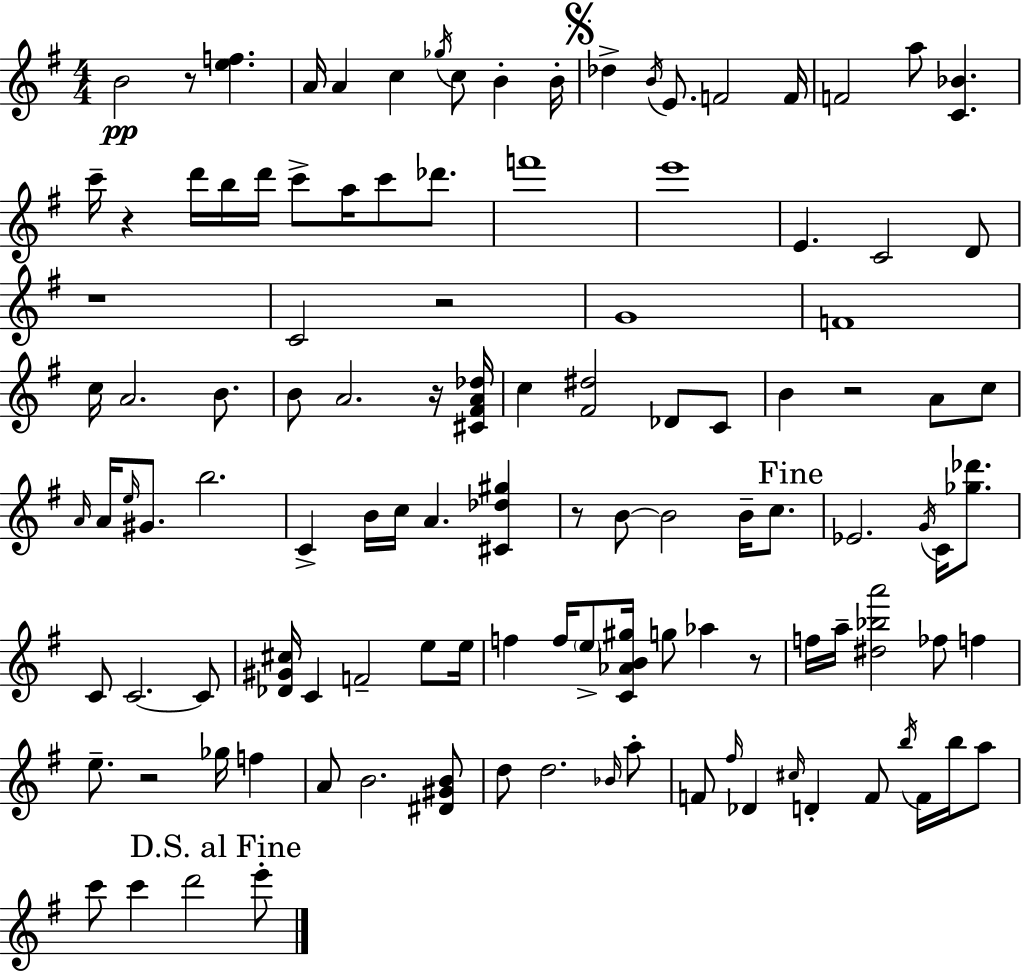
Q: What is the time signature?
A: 4/4